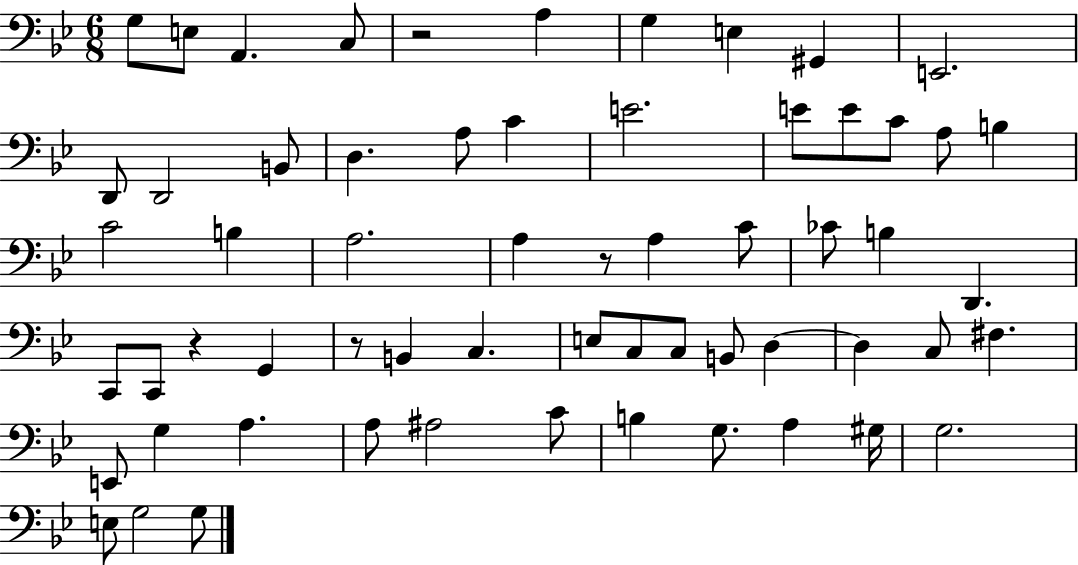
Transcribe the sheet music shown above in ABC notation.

X:1
T:
M:6/8
L:1/8
K:Bb clef=bass
G, =E, A,,3 C, | z4 A,2 | G,2 =E,2 ^G,,2 | =E,,6 |
D,, D,,4 =B,, | D,3 A, C2 | =E6 | =E =E C A, =B,2 |
C4 =B,2 | A,6 | A,2 z A,2 C | _C =B,2 D,,3 |
C,, C,, z2 G,,2 | z =B,,2 C,3 | =E, C, C, =B,, D,2- | D,2 C, ^F,3 |
=E,, G,2 A,3 | A, ^A,4 C | =B,2 G,3/2 A,2 ^G,/2 | G,6 |
=E, G,4 G, |]